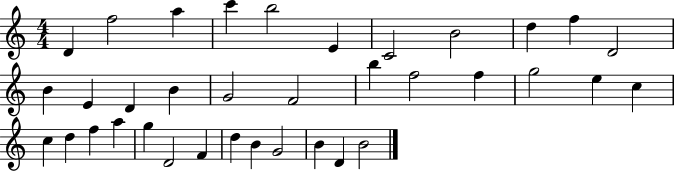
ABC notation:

X:1
T:
M:4/4
L:1/8
K:C
D2 f4 a2 | c'2 b4 E2 | C4 B4 | d2 f2 D4 |
B2 E2 D2 B2 | G4 F4 | b2 f4 f2 | g4 e2 c2 |
c2 d2 f2 a2 | g2 D4 F2 | d2 B2 G4 | B2 D2 B4 |]